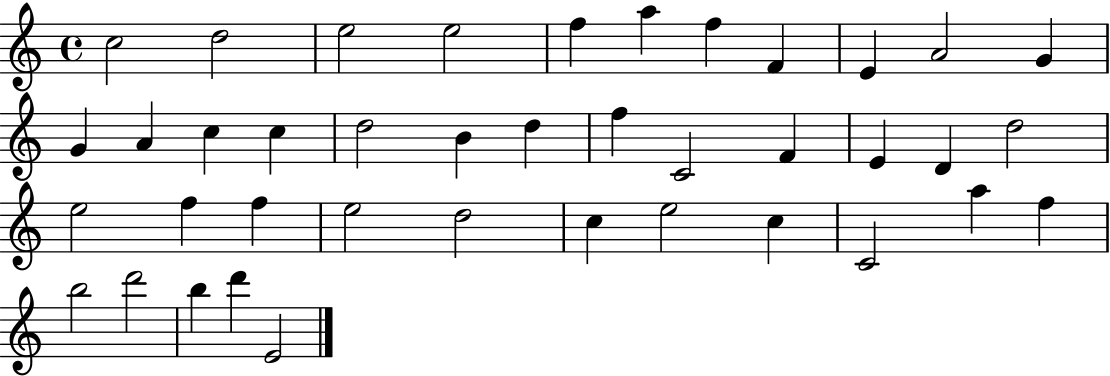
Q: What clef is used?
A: treble